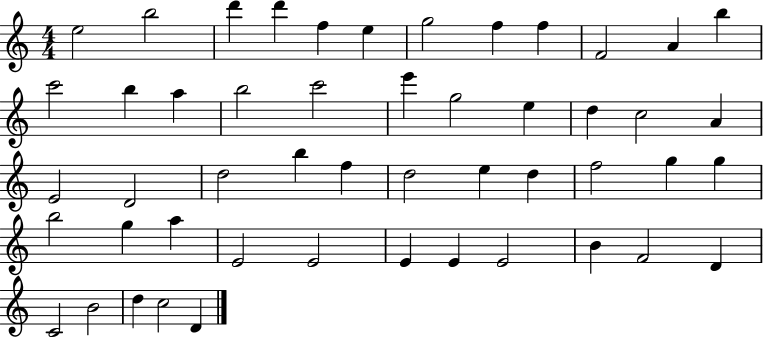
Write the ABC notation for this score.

X:1
T:
M:4/4
L:1/8
K:C
e4 b4 | d'2 d'2 f2 e2 | g4 f2 f2 | F4 A2 b2 |
c'4 b2 a2 | b4 c'4 | e'2 g4 e2 | d2 c4 A2 |
E4 D4 | d4 b2 f2 | d4 e2 d2 | f4 g2 g2 |
b4 g2 a2 | E4 E4 | E2 E2 E4 | B2 F4 D2 |
C4 B4 | d2 c4 D2 |]